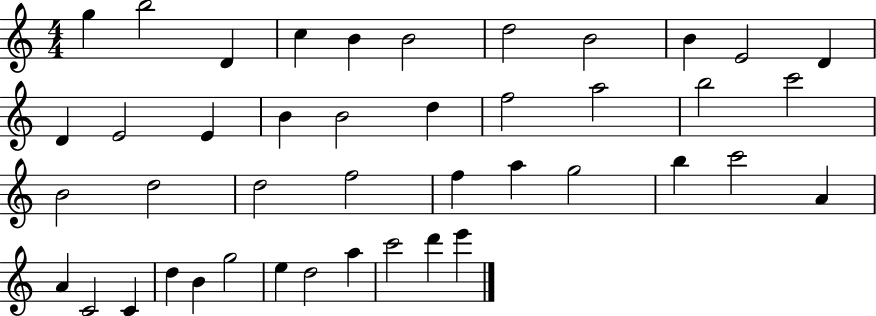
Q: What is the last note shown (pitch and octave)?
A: E6